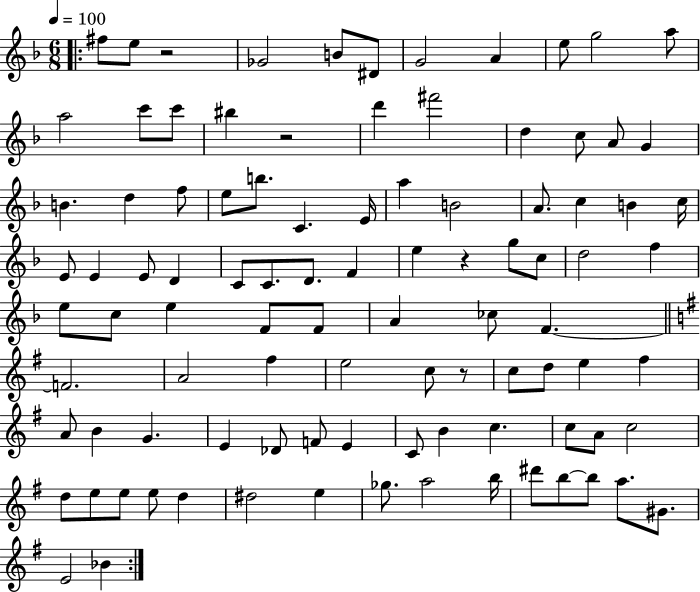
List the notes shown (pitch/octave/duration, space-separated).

F#5/e E5/e R/h Gb4/h B4/e D#4/e G4/h A4/q E5/e G5/h A5/e A5/h C6/e C6/e B#5/q R/h D6/q F#6/h D5/q C5/e A4/e G4/q B4/q. D5/q F5/e E5/e B5/e. C4/q. E4/s A5/q B4/h A4/e. C5/q B4/q C5/s E4/e E4/q E4/e D4/q C4/e C4/e. D4/e. F4/q E5/q R/q G5/e C5/e D5/h F5/q E5/e C5/e E5/q F4/e F4/e A4/q Cb5/e F4/q. F4/h. A4/h F#5/q E5/h C5/e R/e C5/e D5/e E5/q F#5/q A4/e B4/q G4/q. E4/q Db4/e F4/e E4/q C4/e B4/q C5/q. C5/e A4/e C5/h D5/e E5/e E5/e E5/e D5/q D#5/h E5/q Gb5/e. A5/h B5/s D#6/e B5/e B5/e A5/e. G#4/e. E4/h Bb4/q